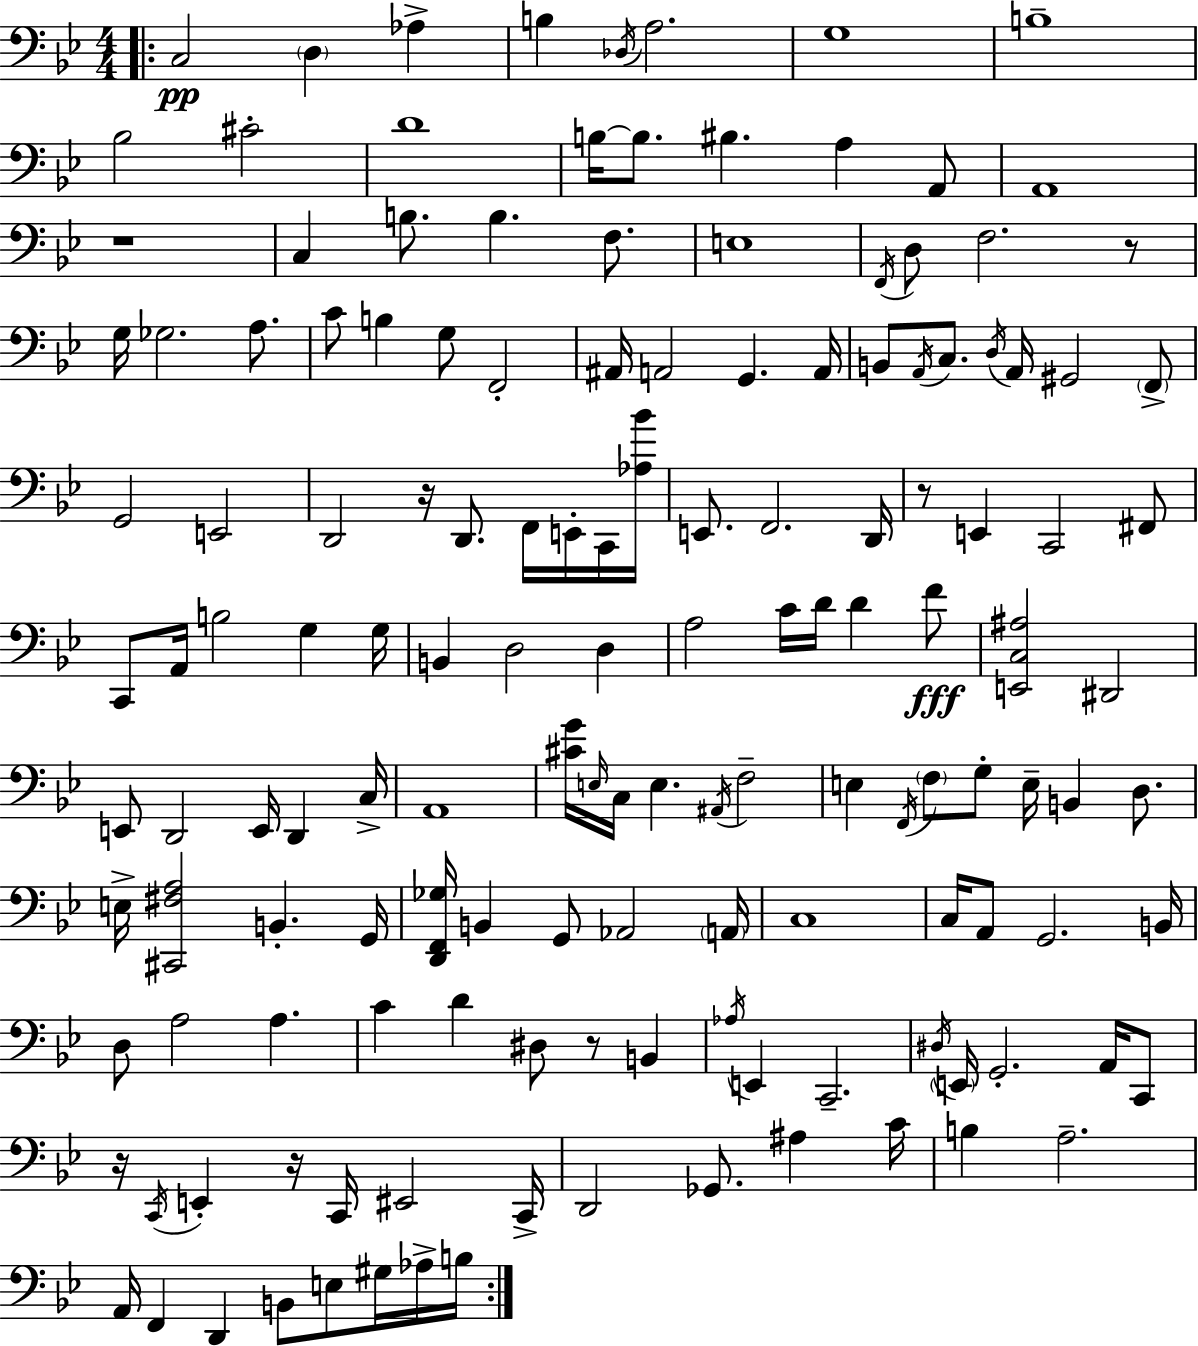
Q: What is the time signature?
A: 4/4